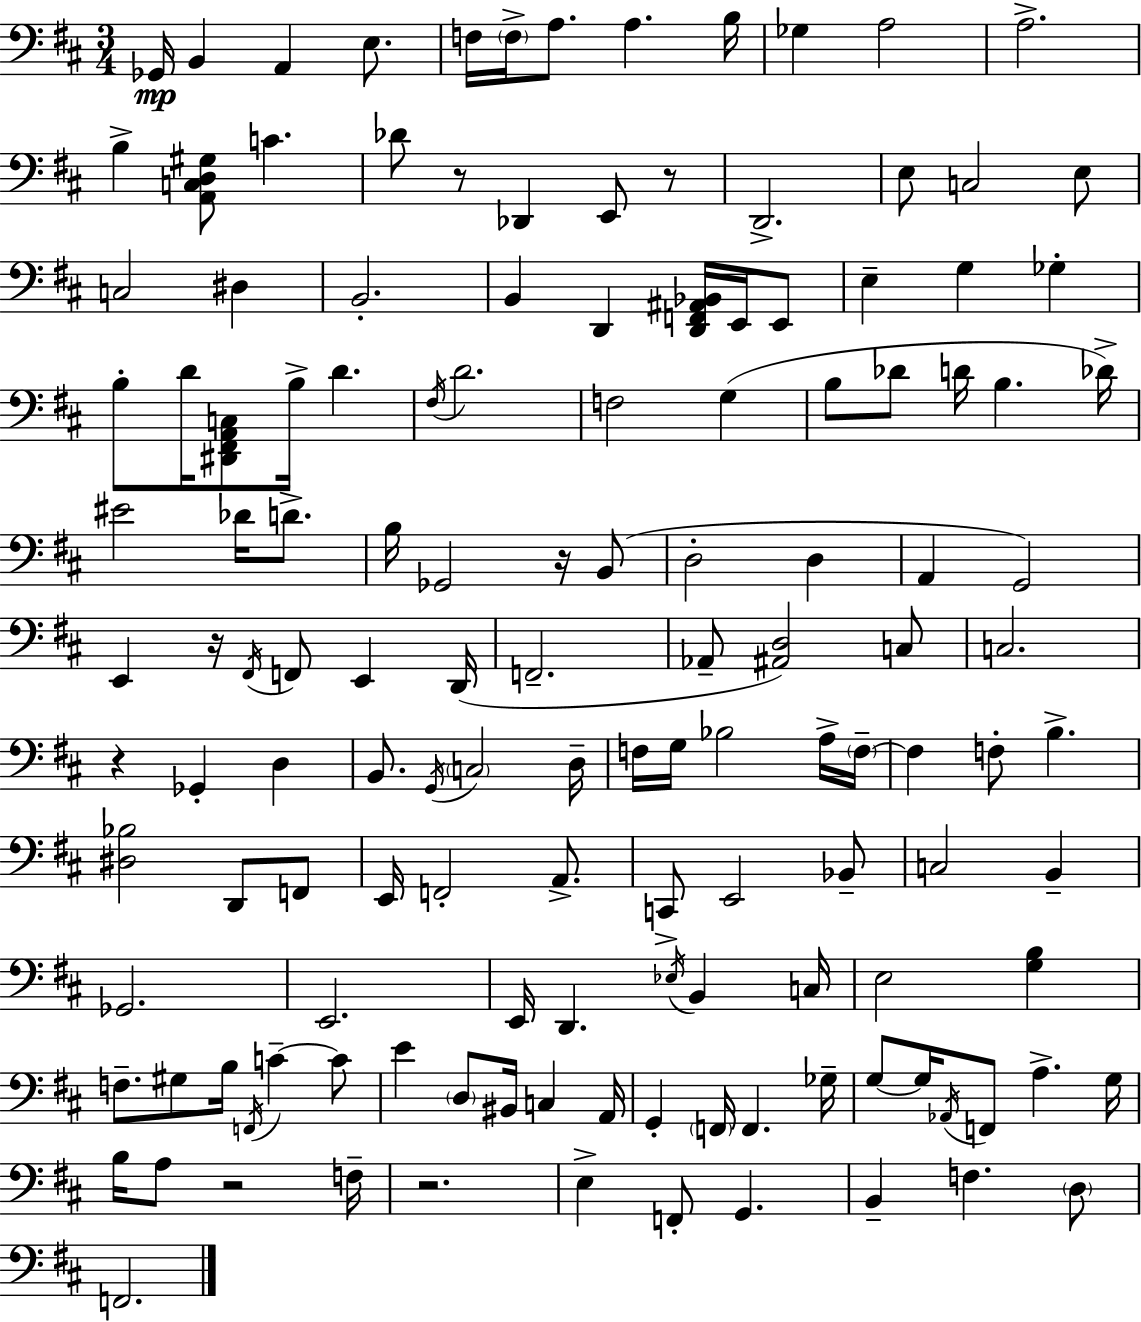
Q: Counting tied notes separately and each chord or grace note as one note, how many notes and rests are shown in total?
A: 139